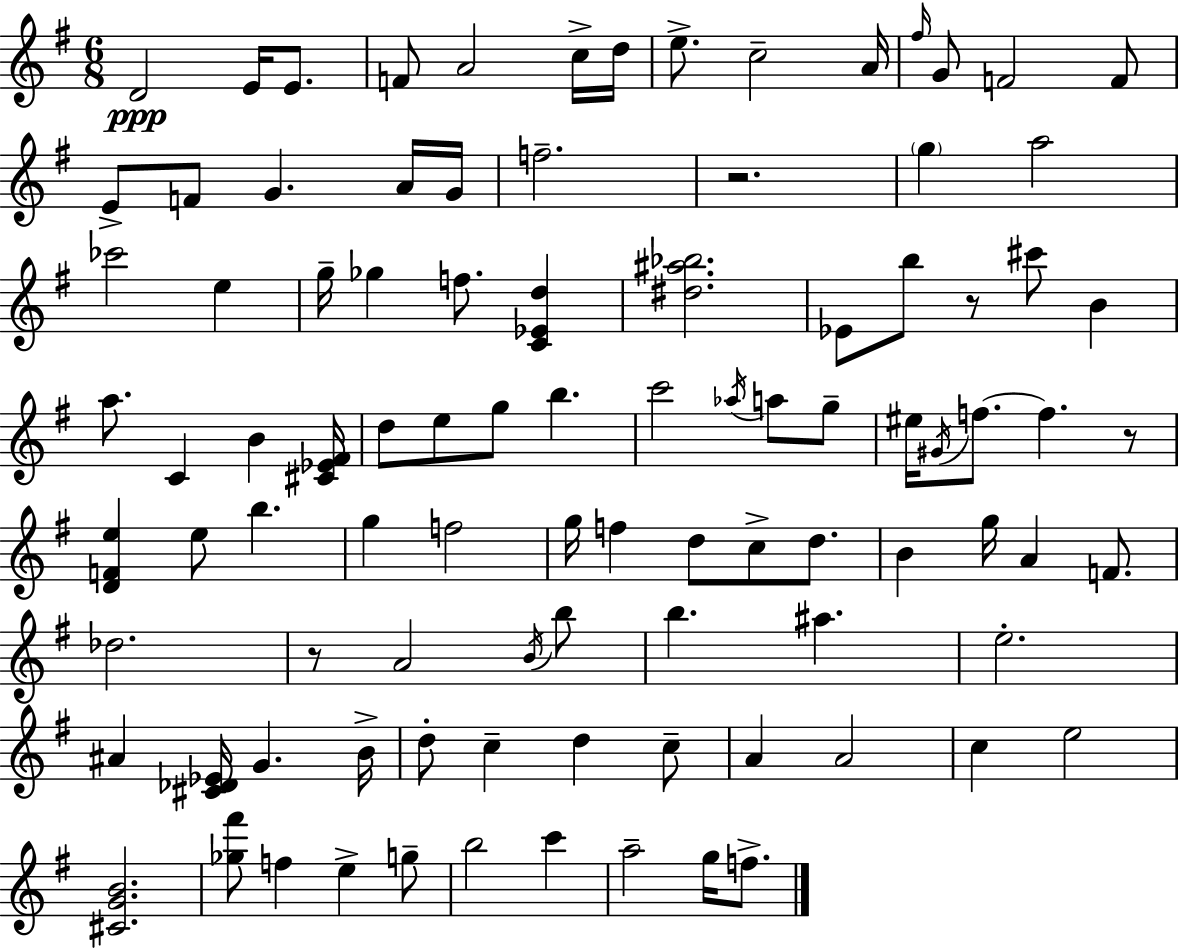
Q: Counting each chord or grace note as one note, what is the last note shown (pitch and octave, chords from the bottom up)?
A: F5